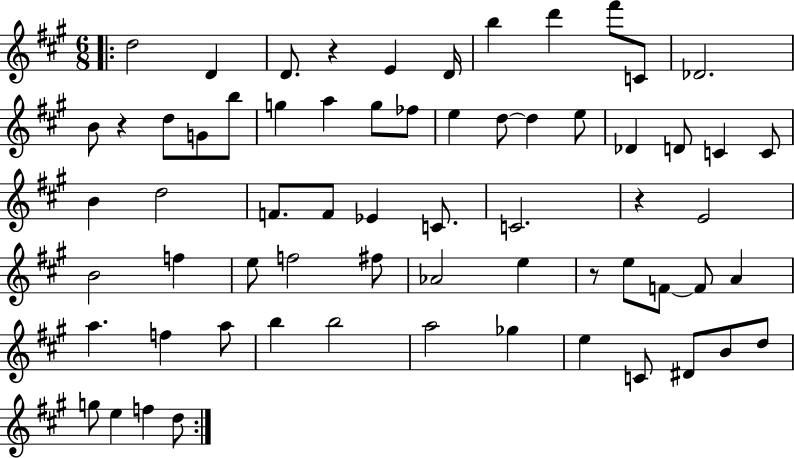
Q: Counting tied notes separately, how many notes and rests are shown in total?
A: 65